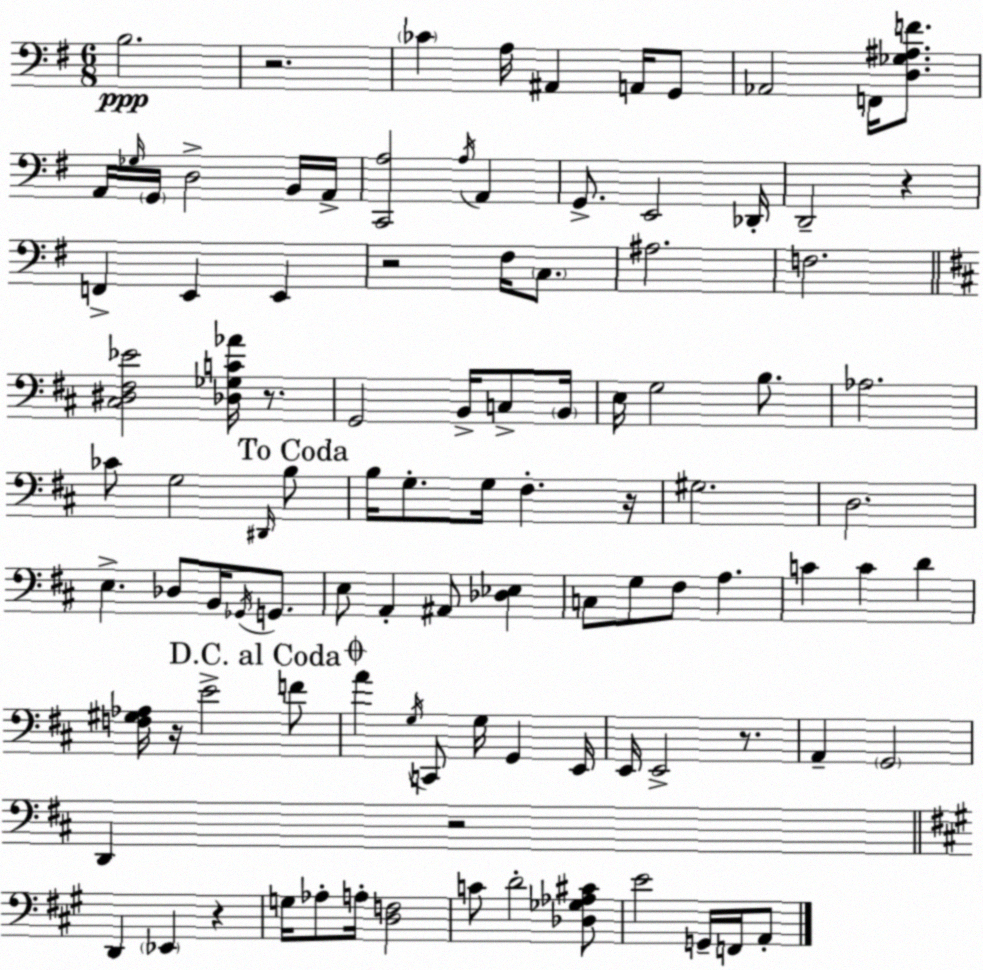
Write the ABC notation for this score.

X:1
T:
M:6/8
L:1/8
K:Em clef=bass
!ppp!B,6 | z6 | _C2 A,/2 ^A,,2 =A,,/2 G,, | _A,,4 =F,,/2 [D,_G,^A,=F]3/2 |
A,,/2 {_G,/2} =G,,/2 !accent!D,4 B,,/2 !accent!A,,/2 | [C,,A,]4 {/A,/2} A,,2 | !accent!G,,3/2 E,,4 ._D,,/2 | !tenuto!D,,4 z2 |
!accent!=F,,2 E,,2 E,,2 | z4 F,/2 C,3/2 | ^A,6 | =F,6 ||
K:Bm clef=bass
[C,^D,F,_E]4 [_D,_G,=C_A]/2 z3/2 | G,,4 !accent!B,,/2 !accent!=C, B,,/2 | E,/2 G,4 B,3/2 | _A,6 |
_C G,4 {^D,,/2} B, "^To Coda"| B,/2 .G,3/2 G,/2 .F,3 z/2 | ^G,6 | D,6 |
!accent!E,3 _D, B,,/2 {/_G,,/2} =G,,3/2 | E, .A,,2 ^A,, [_D,_E,]2 | =C, G, F, A,3 | =C2 =C2 D2 |
[=F,^G,_A,]/2 z/2 !accent!E4 =F "^D.C. al Coda"| !coda!A2 {/G,/2} =C,, G,/2 G,,2 E,,/2 | E,,/2 !accent!E,,4 z3/2 | !tenuto!A,,2 G,,4 |
D,,2 z4 ||
K:A clef=bass
D,,2 _E,,2 z2 | =G,/2 ._A, .=A,/2 [D,=F,]4 | =C .D4 [_D,_G,_A,^C] | E4 !tenuto!=G,,/2 =F,,/2 .A,, |]